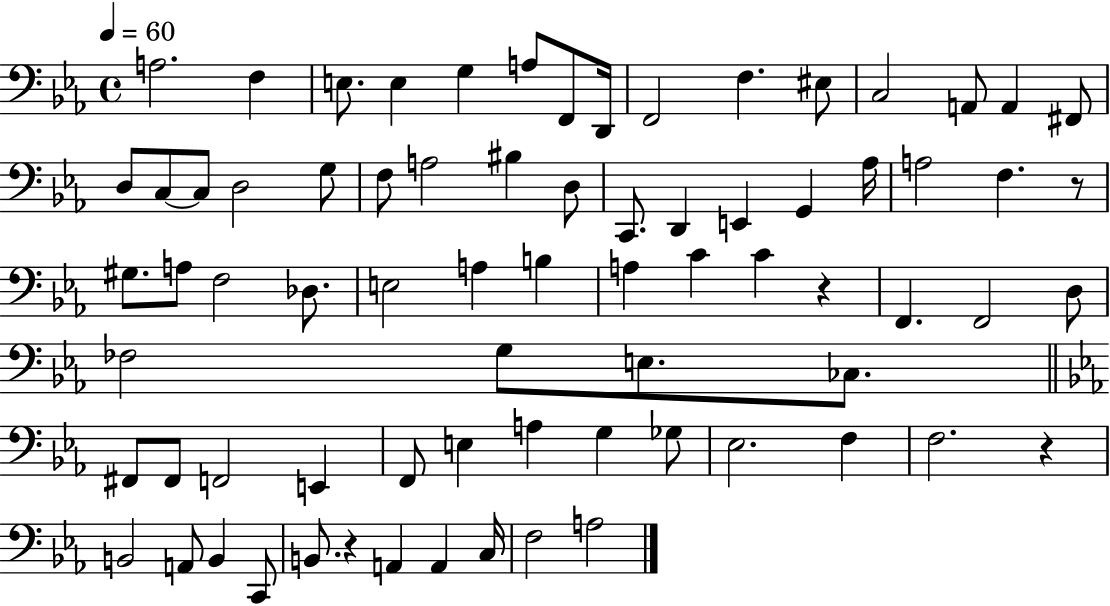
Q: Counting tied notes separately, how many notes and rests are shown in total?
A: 74